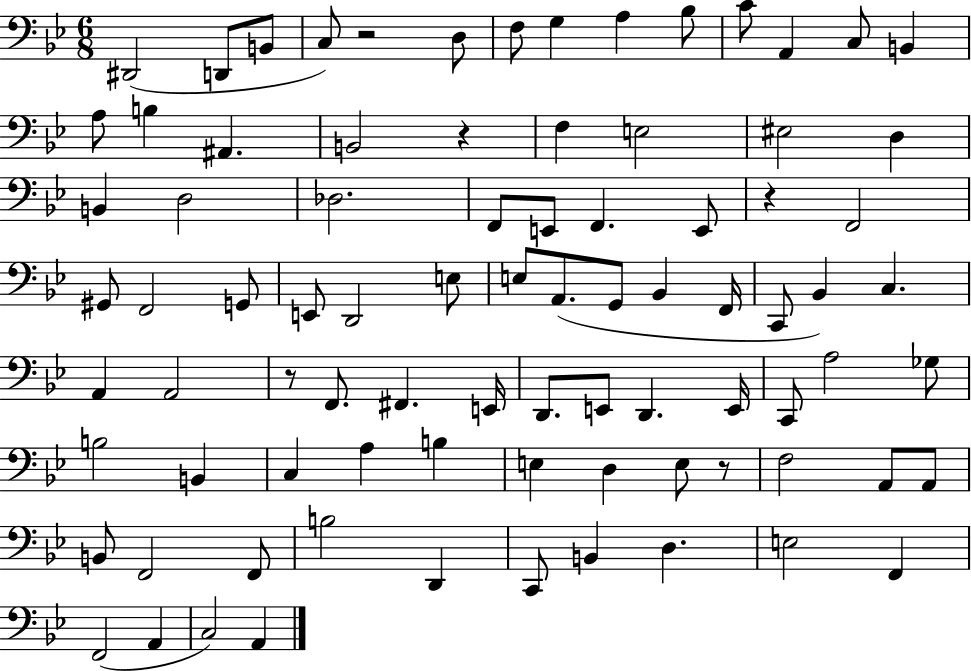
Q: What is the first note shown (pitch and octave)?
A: D#2